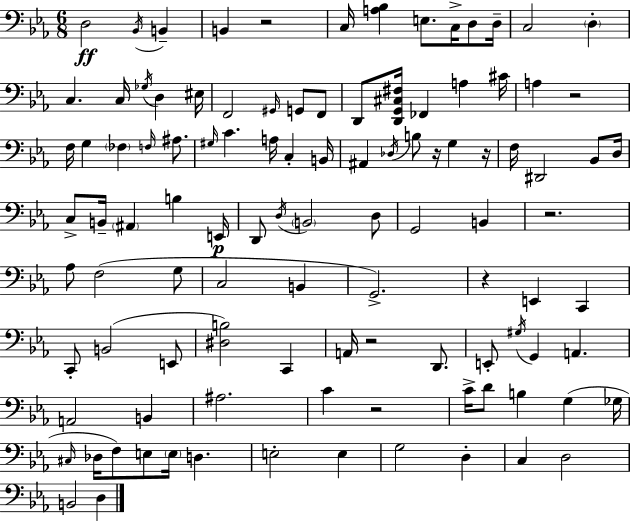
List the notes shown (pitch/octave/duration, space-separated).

D3/h {Bb2/s} B2/q B2/q R/h C3/s [A3,Bb3]/q E3/e. C3/s D3/e D3/s C3/h D3/q C3/q. C3/s {Gb3/s} D3/q E#3/s F2/h {G#2/s} G2/e F2/e D2/e [D2,G2,C#3,F#3]/s Fb2/q A3/q C#4/s A3/q R/h F3/s G3/q Fb3/q {F3/s} A#3/e. {G#3/s} C4/q. A3/s C3/q B2/s A#2/q {Db3/s} B3/e R/s G3/q R/s F3/s D#2/h Bb2/e D3/s C3/e B2/s A#2/q B3/q E2/s D2/e {D3/s} B2/h D3/e G2/h B2/q R/h. Ab3/e F3/h G3/e C3/h B2/q G2/h. R/q E2/q C2/q C2/e B2/h E2/e [D#3,B3]/h C2/q A2/s R/h D2/e. E2/e {G#3/s} G2/q A2/q. A2/h B2/q A#3/h. C4/q R/h C4/s D4/e B3/q G3/q Gb3/s {C#3/s} Db3/s F3/e E3/e E3/s D3/q. E3/h E3/q G3/h D3/q C3/q D3/h B2/h D3/q